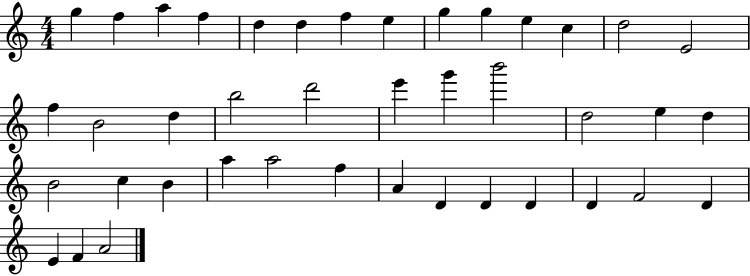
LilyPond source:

{
  \clef treble
  \numericTimeSignature
  \time 4/4
  \key c \major
  g''4 f''4 a''4 f''4 | d''4 d''4 f''4 e''4 | g''4 g''4 e''4 c''4 | d''2 e'2 | \break f''4 b'2 d''4 | b''2 d'''2 | e'''4 g'''4 b'''2 | d''2 e''4 d''4 | \break b'2 c''4 b'4 | a''4 a''2 f''4 | a'4 d'4 d'4 d'4 | d'4 f'2 d'4 | \break e'4 f'4 a'2 | \bar "|."
}